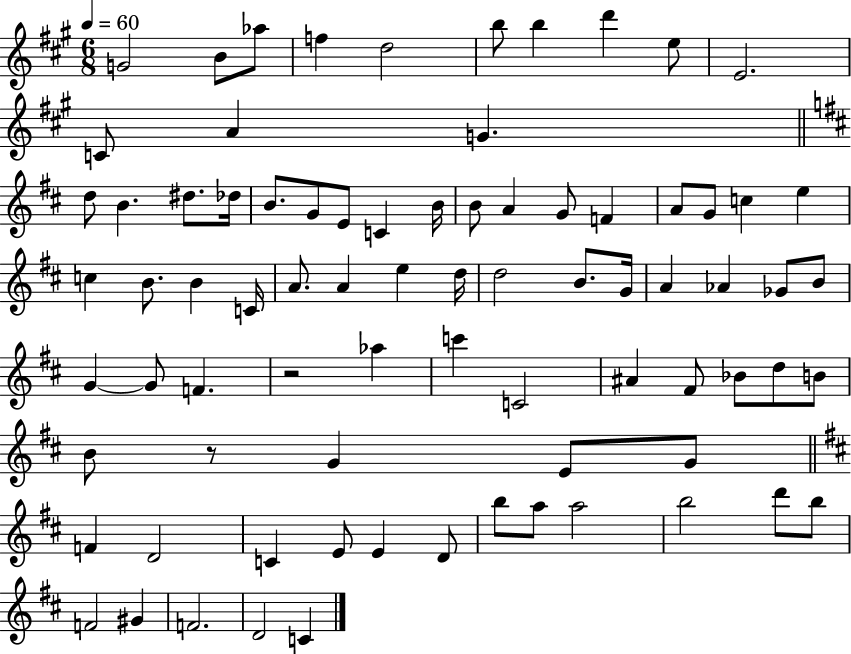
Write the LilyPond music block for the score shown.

{
  \clef treble
  \numericTimeSignature
  \time 6/8
  \key a \major
  \tempo 4 = 60
  g'2 b'8 aes''8 | f''4 d''2 | b''8 b''4 d'''4 e''8 | e'2. | \break c'8 a'4 g'4. | \bar "||" \break \key b \minor d''8 b'4. dis''8. des''16 | b'8. g'8 e'8 c'4 b'16 | b'8 a'4 g'8 f'4 | a'8 g'8 c''4 e''4 | \break c''4 b'8. b'4 c'16 | a'8. a'4 e''4 d''16 | d''2 b'8. g'16 | a'4 aes'4 ges'8 b'8 | \break g'4~ g'8 f'4. | r2 aes''4 | c'''4 c'2 | ais'4 fis'8 bes'8 d''8 b'8 | \break b'8 r8 g'4 e'8 g'8 | \bar "||" \break \key d \major f'4 d'2 | c'4 e'8 e'4 d'8 | b''8 a''8 a''2 | b''2 d'''8 b''8 | \break f'2 gis'4 | f'2. | d'2 c'4 | \bar "|."
}